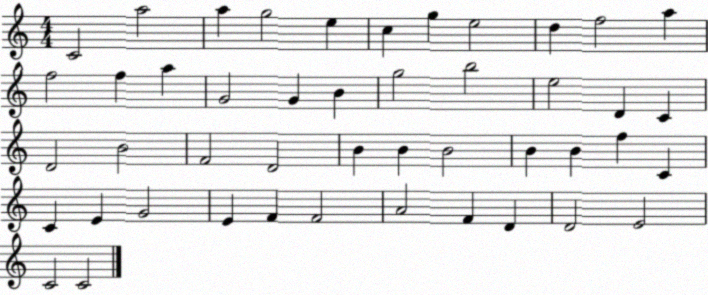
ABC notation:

X:1
T:
M:4/4
L:1/8
K:C
C4 a4 | a2 g4 e2 | c2 g2 e4 | d2 f4 a2 |
f4 f2 a2 | G4 G2 B2 | g4 b4 | e4 D2 C2 |
D4 B4 | F4 D4 | B2 B2 B4 | B2 B2 f2 C2 |
C2 E2 G4 | E2 F2 F4 | A4 F2 D2 | D4 E4 |
C4 C4 |]